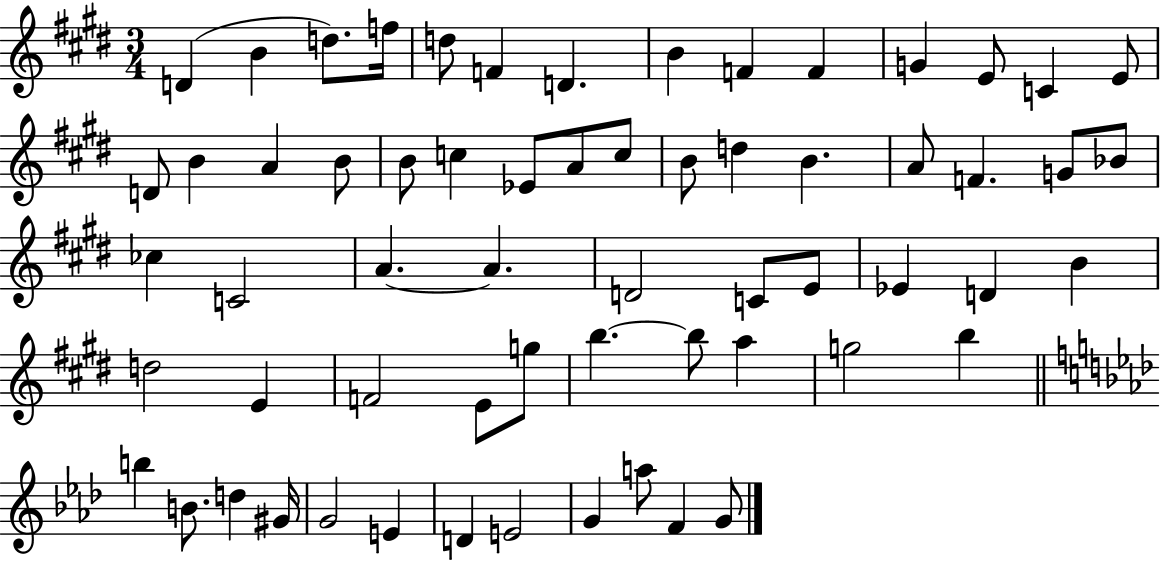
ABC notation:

X:1
T:
M:3/4
L:1/8
K:E
(=D2 B2 =d3/2) =f/2 | =d =F2 =D3 | B2 =F2 =F2 | =G2 E =C2 E |
=D B2 A2 B | B =c2 _E A =c | B =d2 B3 | A =F3 =G _B |
_c2 =C4 | A3- A3 | =D4 =C E | _E2 =D2 B2 |
=d4 E2 | =F4 E =g | b3- b a2 | =g4 b2 ||
K:Fm
=b2 =B3/2 =d2 ^G/2 | G4 =E2 | =D2 =E4 | G2 =a F2 G |]